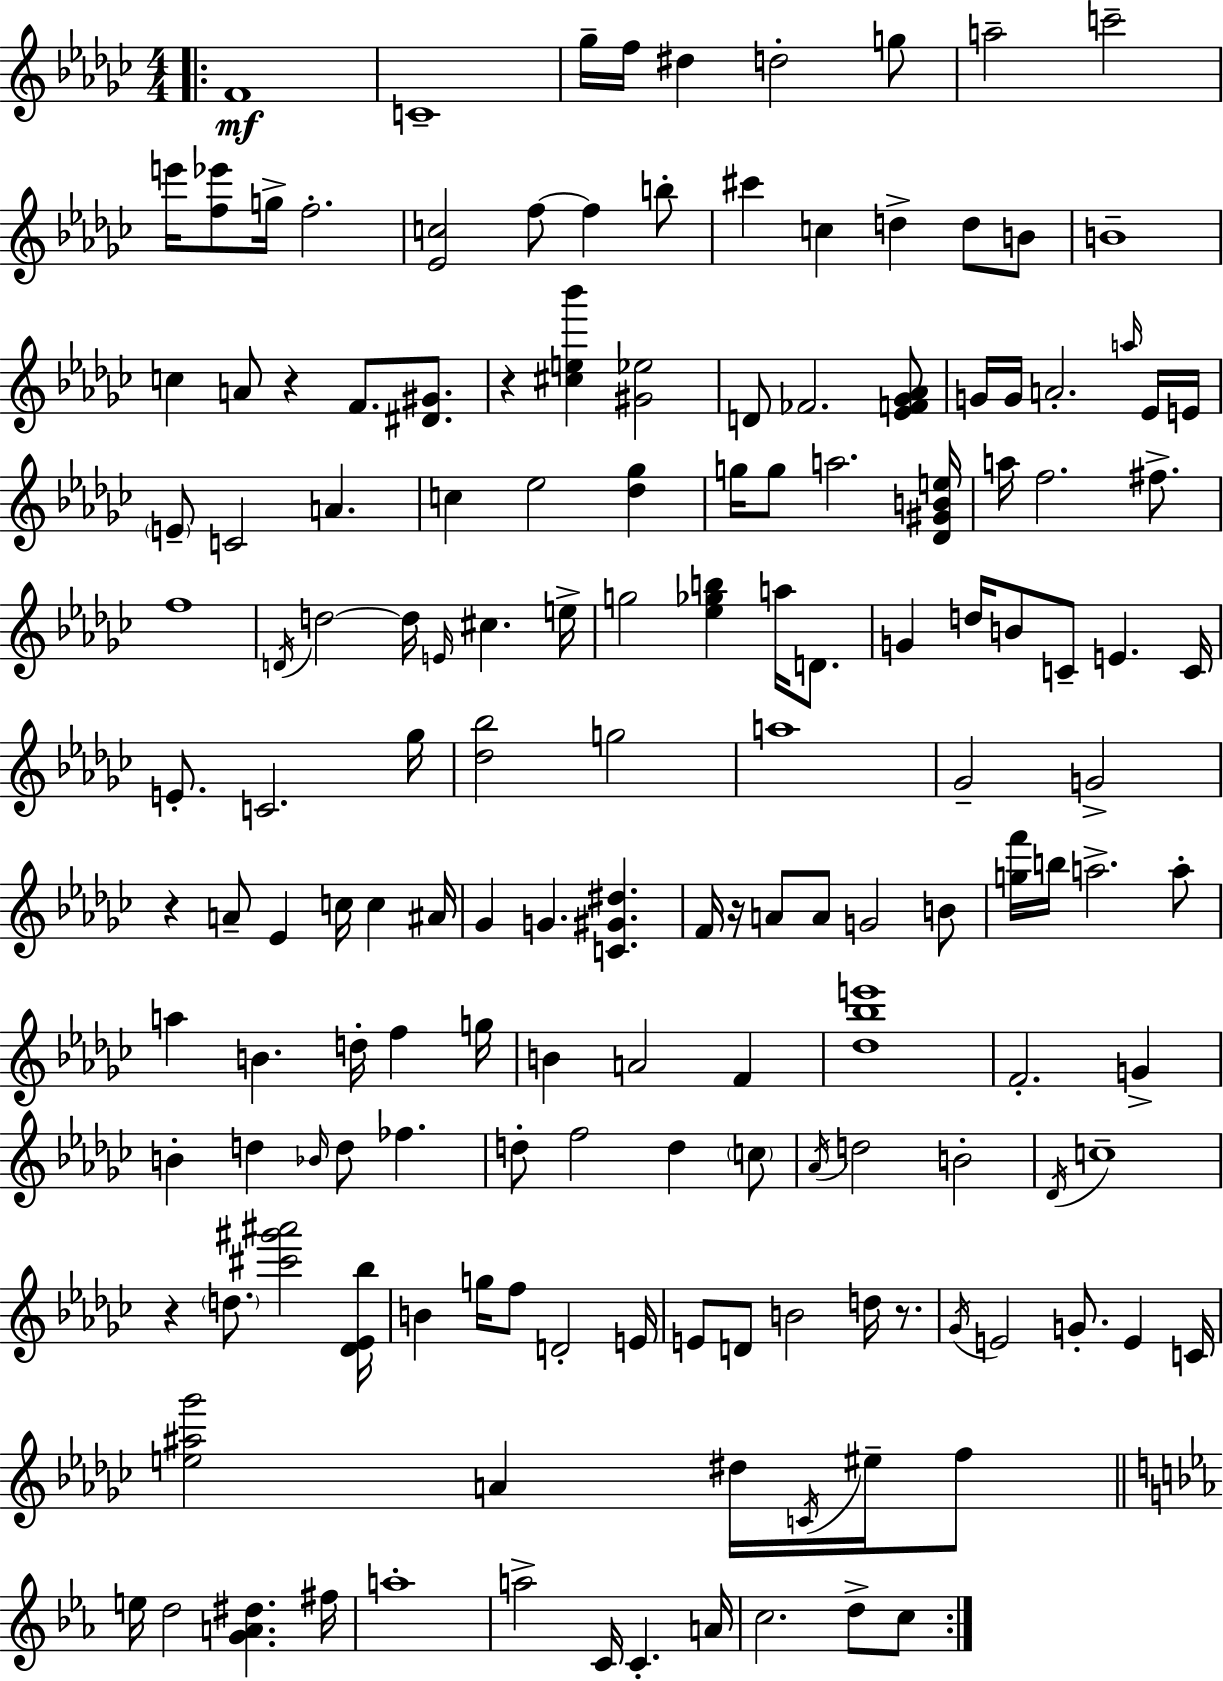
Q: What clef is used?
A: treble